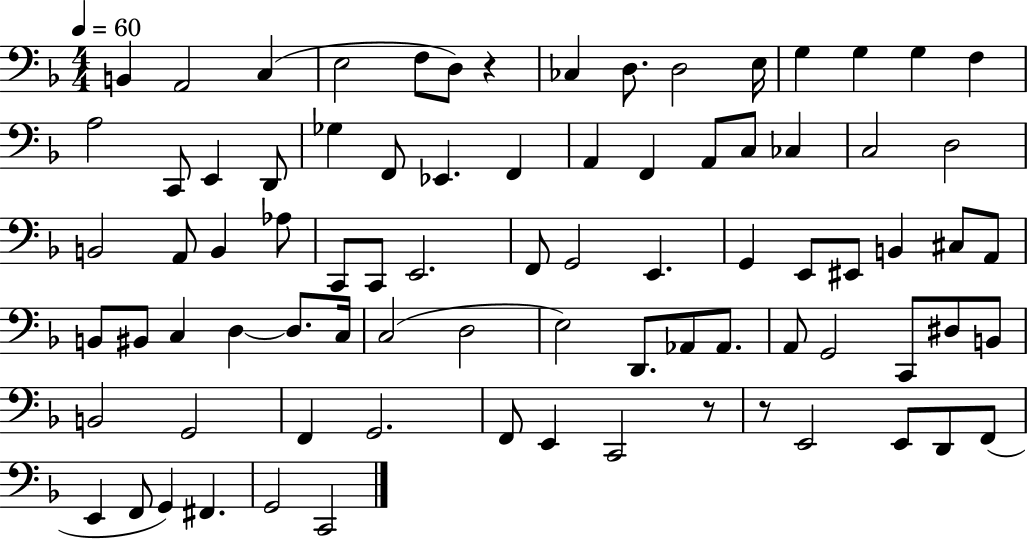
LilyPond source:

{
  \clef bass
  \numericTimeSignature
  \time 4/4
  \key f \major
  \tempo 4 = 60
  b,4 a,2 c4( | e2 f8 d8) r4 | ces4 d8. d2 e16 | g4 g4 g4 f4 | \break a2 c,8 e,4 d,8 | ges4 f,8 ees,4. f,4 | a,4 f,4 a,8 c8 ces4 | c2 d2 | \break b,2 a,8 b,4 aes8 | c,8 c,8 e,2. | f,8 g,2 e,4. | g,4 e,8 eis,8 b,4 cis8 a,8 | \break b,8 bis,8 c4 d4~ d8. c16 | c2( d2 | e2) d,8. aes,8 aes,8. | a,8 g,2 c,8 dis8 b,8 | \break b,2 g,2 | f,4 g,2. | f,8 e,4 c,2 r8 | r8 e,2 e,8 d,8 f,8( | \break e,4 f,8 g,4) fis,4. | g,2 c,2 | \bar "|."
}